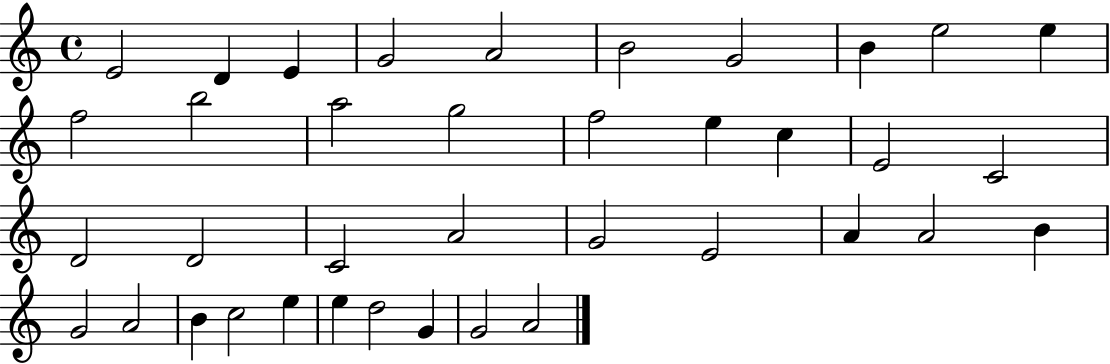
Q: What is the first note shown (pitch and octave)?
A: E4